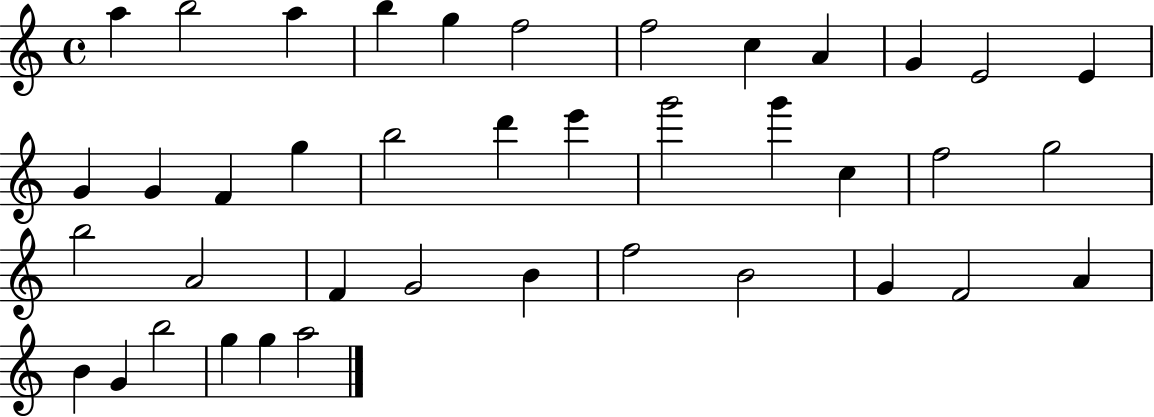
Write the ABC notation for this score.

X:1
T:
M:C
L:1/8
K:C
a2 b4 a2 | b2 g2 f4 | f4 c2 A2 | G2 E4 E2 |
G2 G2 F2 g2 | b4 d'2 e'2 | g'4 g'2 c2 | f4 g4 |
b4 A4 | F2 G4 B2 | f4 B4 | G2 F4 A2 |
B2 G2 b4 | g2 g2 a4 |]